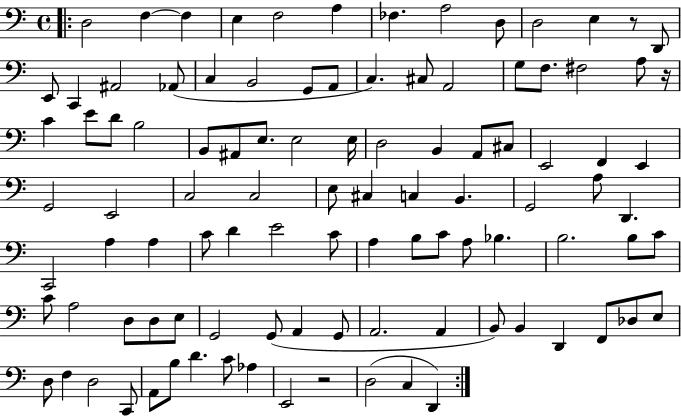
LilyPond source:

{
  \clef bass
  \time 4/4
  \defaultTimeSignature
  \key c \major
  \repeat volta 2 { \bar ".|:" d2 f4~ f4 | e4 f2 a4 | fes4. a2 d8 | d2 e4 r8 d,8 | \break e,8 c,4 ais,2 aes,8( | c4 b,2 g,8 a,8 | c4.) cis8 a,2 | g8 f8. fis2 a8 r16 | \break c'4 e'8 d'8 b2 | b,8 ais,8 e8. e2 e16 | d2 b,4 a,8 cis8 | e,2 f,4 e,4 | \break g,2 e,2 | c2 c2 | e8 cis4 c4 b,4. | g,2 a8 d,4. | \break c,2 a4 a4 | c'8 d'4 e'2 c'8 | a4 b8 c'8 a8 bes4. | b2. b8 c'8 | \break c'8 a2 d8 d8 e8 | g,2 g,8( a,4 g,8 | a,2. a,4 | b,8) b,4 d,4 f,8 des8 e8 | \break d8 f4 d2 c,8 | a,8 b8 d'4. c'8 aes4 | e,2 r2 | d2( c4 d,4) | \break }
}